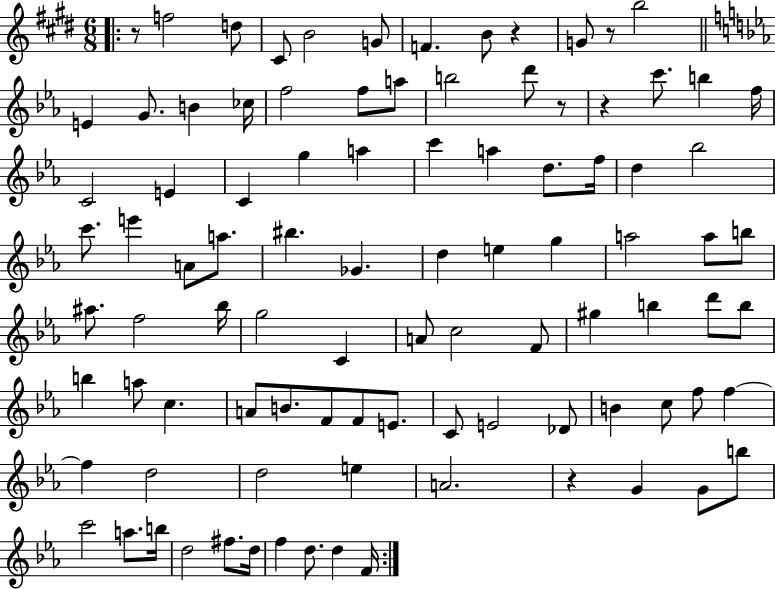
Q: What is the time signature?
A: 6/8